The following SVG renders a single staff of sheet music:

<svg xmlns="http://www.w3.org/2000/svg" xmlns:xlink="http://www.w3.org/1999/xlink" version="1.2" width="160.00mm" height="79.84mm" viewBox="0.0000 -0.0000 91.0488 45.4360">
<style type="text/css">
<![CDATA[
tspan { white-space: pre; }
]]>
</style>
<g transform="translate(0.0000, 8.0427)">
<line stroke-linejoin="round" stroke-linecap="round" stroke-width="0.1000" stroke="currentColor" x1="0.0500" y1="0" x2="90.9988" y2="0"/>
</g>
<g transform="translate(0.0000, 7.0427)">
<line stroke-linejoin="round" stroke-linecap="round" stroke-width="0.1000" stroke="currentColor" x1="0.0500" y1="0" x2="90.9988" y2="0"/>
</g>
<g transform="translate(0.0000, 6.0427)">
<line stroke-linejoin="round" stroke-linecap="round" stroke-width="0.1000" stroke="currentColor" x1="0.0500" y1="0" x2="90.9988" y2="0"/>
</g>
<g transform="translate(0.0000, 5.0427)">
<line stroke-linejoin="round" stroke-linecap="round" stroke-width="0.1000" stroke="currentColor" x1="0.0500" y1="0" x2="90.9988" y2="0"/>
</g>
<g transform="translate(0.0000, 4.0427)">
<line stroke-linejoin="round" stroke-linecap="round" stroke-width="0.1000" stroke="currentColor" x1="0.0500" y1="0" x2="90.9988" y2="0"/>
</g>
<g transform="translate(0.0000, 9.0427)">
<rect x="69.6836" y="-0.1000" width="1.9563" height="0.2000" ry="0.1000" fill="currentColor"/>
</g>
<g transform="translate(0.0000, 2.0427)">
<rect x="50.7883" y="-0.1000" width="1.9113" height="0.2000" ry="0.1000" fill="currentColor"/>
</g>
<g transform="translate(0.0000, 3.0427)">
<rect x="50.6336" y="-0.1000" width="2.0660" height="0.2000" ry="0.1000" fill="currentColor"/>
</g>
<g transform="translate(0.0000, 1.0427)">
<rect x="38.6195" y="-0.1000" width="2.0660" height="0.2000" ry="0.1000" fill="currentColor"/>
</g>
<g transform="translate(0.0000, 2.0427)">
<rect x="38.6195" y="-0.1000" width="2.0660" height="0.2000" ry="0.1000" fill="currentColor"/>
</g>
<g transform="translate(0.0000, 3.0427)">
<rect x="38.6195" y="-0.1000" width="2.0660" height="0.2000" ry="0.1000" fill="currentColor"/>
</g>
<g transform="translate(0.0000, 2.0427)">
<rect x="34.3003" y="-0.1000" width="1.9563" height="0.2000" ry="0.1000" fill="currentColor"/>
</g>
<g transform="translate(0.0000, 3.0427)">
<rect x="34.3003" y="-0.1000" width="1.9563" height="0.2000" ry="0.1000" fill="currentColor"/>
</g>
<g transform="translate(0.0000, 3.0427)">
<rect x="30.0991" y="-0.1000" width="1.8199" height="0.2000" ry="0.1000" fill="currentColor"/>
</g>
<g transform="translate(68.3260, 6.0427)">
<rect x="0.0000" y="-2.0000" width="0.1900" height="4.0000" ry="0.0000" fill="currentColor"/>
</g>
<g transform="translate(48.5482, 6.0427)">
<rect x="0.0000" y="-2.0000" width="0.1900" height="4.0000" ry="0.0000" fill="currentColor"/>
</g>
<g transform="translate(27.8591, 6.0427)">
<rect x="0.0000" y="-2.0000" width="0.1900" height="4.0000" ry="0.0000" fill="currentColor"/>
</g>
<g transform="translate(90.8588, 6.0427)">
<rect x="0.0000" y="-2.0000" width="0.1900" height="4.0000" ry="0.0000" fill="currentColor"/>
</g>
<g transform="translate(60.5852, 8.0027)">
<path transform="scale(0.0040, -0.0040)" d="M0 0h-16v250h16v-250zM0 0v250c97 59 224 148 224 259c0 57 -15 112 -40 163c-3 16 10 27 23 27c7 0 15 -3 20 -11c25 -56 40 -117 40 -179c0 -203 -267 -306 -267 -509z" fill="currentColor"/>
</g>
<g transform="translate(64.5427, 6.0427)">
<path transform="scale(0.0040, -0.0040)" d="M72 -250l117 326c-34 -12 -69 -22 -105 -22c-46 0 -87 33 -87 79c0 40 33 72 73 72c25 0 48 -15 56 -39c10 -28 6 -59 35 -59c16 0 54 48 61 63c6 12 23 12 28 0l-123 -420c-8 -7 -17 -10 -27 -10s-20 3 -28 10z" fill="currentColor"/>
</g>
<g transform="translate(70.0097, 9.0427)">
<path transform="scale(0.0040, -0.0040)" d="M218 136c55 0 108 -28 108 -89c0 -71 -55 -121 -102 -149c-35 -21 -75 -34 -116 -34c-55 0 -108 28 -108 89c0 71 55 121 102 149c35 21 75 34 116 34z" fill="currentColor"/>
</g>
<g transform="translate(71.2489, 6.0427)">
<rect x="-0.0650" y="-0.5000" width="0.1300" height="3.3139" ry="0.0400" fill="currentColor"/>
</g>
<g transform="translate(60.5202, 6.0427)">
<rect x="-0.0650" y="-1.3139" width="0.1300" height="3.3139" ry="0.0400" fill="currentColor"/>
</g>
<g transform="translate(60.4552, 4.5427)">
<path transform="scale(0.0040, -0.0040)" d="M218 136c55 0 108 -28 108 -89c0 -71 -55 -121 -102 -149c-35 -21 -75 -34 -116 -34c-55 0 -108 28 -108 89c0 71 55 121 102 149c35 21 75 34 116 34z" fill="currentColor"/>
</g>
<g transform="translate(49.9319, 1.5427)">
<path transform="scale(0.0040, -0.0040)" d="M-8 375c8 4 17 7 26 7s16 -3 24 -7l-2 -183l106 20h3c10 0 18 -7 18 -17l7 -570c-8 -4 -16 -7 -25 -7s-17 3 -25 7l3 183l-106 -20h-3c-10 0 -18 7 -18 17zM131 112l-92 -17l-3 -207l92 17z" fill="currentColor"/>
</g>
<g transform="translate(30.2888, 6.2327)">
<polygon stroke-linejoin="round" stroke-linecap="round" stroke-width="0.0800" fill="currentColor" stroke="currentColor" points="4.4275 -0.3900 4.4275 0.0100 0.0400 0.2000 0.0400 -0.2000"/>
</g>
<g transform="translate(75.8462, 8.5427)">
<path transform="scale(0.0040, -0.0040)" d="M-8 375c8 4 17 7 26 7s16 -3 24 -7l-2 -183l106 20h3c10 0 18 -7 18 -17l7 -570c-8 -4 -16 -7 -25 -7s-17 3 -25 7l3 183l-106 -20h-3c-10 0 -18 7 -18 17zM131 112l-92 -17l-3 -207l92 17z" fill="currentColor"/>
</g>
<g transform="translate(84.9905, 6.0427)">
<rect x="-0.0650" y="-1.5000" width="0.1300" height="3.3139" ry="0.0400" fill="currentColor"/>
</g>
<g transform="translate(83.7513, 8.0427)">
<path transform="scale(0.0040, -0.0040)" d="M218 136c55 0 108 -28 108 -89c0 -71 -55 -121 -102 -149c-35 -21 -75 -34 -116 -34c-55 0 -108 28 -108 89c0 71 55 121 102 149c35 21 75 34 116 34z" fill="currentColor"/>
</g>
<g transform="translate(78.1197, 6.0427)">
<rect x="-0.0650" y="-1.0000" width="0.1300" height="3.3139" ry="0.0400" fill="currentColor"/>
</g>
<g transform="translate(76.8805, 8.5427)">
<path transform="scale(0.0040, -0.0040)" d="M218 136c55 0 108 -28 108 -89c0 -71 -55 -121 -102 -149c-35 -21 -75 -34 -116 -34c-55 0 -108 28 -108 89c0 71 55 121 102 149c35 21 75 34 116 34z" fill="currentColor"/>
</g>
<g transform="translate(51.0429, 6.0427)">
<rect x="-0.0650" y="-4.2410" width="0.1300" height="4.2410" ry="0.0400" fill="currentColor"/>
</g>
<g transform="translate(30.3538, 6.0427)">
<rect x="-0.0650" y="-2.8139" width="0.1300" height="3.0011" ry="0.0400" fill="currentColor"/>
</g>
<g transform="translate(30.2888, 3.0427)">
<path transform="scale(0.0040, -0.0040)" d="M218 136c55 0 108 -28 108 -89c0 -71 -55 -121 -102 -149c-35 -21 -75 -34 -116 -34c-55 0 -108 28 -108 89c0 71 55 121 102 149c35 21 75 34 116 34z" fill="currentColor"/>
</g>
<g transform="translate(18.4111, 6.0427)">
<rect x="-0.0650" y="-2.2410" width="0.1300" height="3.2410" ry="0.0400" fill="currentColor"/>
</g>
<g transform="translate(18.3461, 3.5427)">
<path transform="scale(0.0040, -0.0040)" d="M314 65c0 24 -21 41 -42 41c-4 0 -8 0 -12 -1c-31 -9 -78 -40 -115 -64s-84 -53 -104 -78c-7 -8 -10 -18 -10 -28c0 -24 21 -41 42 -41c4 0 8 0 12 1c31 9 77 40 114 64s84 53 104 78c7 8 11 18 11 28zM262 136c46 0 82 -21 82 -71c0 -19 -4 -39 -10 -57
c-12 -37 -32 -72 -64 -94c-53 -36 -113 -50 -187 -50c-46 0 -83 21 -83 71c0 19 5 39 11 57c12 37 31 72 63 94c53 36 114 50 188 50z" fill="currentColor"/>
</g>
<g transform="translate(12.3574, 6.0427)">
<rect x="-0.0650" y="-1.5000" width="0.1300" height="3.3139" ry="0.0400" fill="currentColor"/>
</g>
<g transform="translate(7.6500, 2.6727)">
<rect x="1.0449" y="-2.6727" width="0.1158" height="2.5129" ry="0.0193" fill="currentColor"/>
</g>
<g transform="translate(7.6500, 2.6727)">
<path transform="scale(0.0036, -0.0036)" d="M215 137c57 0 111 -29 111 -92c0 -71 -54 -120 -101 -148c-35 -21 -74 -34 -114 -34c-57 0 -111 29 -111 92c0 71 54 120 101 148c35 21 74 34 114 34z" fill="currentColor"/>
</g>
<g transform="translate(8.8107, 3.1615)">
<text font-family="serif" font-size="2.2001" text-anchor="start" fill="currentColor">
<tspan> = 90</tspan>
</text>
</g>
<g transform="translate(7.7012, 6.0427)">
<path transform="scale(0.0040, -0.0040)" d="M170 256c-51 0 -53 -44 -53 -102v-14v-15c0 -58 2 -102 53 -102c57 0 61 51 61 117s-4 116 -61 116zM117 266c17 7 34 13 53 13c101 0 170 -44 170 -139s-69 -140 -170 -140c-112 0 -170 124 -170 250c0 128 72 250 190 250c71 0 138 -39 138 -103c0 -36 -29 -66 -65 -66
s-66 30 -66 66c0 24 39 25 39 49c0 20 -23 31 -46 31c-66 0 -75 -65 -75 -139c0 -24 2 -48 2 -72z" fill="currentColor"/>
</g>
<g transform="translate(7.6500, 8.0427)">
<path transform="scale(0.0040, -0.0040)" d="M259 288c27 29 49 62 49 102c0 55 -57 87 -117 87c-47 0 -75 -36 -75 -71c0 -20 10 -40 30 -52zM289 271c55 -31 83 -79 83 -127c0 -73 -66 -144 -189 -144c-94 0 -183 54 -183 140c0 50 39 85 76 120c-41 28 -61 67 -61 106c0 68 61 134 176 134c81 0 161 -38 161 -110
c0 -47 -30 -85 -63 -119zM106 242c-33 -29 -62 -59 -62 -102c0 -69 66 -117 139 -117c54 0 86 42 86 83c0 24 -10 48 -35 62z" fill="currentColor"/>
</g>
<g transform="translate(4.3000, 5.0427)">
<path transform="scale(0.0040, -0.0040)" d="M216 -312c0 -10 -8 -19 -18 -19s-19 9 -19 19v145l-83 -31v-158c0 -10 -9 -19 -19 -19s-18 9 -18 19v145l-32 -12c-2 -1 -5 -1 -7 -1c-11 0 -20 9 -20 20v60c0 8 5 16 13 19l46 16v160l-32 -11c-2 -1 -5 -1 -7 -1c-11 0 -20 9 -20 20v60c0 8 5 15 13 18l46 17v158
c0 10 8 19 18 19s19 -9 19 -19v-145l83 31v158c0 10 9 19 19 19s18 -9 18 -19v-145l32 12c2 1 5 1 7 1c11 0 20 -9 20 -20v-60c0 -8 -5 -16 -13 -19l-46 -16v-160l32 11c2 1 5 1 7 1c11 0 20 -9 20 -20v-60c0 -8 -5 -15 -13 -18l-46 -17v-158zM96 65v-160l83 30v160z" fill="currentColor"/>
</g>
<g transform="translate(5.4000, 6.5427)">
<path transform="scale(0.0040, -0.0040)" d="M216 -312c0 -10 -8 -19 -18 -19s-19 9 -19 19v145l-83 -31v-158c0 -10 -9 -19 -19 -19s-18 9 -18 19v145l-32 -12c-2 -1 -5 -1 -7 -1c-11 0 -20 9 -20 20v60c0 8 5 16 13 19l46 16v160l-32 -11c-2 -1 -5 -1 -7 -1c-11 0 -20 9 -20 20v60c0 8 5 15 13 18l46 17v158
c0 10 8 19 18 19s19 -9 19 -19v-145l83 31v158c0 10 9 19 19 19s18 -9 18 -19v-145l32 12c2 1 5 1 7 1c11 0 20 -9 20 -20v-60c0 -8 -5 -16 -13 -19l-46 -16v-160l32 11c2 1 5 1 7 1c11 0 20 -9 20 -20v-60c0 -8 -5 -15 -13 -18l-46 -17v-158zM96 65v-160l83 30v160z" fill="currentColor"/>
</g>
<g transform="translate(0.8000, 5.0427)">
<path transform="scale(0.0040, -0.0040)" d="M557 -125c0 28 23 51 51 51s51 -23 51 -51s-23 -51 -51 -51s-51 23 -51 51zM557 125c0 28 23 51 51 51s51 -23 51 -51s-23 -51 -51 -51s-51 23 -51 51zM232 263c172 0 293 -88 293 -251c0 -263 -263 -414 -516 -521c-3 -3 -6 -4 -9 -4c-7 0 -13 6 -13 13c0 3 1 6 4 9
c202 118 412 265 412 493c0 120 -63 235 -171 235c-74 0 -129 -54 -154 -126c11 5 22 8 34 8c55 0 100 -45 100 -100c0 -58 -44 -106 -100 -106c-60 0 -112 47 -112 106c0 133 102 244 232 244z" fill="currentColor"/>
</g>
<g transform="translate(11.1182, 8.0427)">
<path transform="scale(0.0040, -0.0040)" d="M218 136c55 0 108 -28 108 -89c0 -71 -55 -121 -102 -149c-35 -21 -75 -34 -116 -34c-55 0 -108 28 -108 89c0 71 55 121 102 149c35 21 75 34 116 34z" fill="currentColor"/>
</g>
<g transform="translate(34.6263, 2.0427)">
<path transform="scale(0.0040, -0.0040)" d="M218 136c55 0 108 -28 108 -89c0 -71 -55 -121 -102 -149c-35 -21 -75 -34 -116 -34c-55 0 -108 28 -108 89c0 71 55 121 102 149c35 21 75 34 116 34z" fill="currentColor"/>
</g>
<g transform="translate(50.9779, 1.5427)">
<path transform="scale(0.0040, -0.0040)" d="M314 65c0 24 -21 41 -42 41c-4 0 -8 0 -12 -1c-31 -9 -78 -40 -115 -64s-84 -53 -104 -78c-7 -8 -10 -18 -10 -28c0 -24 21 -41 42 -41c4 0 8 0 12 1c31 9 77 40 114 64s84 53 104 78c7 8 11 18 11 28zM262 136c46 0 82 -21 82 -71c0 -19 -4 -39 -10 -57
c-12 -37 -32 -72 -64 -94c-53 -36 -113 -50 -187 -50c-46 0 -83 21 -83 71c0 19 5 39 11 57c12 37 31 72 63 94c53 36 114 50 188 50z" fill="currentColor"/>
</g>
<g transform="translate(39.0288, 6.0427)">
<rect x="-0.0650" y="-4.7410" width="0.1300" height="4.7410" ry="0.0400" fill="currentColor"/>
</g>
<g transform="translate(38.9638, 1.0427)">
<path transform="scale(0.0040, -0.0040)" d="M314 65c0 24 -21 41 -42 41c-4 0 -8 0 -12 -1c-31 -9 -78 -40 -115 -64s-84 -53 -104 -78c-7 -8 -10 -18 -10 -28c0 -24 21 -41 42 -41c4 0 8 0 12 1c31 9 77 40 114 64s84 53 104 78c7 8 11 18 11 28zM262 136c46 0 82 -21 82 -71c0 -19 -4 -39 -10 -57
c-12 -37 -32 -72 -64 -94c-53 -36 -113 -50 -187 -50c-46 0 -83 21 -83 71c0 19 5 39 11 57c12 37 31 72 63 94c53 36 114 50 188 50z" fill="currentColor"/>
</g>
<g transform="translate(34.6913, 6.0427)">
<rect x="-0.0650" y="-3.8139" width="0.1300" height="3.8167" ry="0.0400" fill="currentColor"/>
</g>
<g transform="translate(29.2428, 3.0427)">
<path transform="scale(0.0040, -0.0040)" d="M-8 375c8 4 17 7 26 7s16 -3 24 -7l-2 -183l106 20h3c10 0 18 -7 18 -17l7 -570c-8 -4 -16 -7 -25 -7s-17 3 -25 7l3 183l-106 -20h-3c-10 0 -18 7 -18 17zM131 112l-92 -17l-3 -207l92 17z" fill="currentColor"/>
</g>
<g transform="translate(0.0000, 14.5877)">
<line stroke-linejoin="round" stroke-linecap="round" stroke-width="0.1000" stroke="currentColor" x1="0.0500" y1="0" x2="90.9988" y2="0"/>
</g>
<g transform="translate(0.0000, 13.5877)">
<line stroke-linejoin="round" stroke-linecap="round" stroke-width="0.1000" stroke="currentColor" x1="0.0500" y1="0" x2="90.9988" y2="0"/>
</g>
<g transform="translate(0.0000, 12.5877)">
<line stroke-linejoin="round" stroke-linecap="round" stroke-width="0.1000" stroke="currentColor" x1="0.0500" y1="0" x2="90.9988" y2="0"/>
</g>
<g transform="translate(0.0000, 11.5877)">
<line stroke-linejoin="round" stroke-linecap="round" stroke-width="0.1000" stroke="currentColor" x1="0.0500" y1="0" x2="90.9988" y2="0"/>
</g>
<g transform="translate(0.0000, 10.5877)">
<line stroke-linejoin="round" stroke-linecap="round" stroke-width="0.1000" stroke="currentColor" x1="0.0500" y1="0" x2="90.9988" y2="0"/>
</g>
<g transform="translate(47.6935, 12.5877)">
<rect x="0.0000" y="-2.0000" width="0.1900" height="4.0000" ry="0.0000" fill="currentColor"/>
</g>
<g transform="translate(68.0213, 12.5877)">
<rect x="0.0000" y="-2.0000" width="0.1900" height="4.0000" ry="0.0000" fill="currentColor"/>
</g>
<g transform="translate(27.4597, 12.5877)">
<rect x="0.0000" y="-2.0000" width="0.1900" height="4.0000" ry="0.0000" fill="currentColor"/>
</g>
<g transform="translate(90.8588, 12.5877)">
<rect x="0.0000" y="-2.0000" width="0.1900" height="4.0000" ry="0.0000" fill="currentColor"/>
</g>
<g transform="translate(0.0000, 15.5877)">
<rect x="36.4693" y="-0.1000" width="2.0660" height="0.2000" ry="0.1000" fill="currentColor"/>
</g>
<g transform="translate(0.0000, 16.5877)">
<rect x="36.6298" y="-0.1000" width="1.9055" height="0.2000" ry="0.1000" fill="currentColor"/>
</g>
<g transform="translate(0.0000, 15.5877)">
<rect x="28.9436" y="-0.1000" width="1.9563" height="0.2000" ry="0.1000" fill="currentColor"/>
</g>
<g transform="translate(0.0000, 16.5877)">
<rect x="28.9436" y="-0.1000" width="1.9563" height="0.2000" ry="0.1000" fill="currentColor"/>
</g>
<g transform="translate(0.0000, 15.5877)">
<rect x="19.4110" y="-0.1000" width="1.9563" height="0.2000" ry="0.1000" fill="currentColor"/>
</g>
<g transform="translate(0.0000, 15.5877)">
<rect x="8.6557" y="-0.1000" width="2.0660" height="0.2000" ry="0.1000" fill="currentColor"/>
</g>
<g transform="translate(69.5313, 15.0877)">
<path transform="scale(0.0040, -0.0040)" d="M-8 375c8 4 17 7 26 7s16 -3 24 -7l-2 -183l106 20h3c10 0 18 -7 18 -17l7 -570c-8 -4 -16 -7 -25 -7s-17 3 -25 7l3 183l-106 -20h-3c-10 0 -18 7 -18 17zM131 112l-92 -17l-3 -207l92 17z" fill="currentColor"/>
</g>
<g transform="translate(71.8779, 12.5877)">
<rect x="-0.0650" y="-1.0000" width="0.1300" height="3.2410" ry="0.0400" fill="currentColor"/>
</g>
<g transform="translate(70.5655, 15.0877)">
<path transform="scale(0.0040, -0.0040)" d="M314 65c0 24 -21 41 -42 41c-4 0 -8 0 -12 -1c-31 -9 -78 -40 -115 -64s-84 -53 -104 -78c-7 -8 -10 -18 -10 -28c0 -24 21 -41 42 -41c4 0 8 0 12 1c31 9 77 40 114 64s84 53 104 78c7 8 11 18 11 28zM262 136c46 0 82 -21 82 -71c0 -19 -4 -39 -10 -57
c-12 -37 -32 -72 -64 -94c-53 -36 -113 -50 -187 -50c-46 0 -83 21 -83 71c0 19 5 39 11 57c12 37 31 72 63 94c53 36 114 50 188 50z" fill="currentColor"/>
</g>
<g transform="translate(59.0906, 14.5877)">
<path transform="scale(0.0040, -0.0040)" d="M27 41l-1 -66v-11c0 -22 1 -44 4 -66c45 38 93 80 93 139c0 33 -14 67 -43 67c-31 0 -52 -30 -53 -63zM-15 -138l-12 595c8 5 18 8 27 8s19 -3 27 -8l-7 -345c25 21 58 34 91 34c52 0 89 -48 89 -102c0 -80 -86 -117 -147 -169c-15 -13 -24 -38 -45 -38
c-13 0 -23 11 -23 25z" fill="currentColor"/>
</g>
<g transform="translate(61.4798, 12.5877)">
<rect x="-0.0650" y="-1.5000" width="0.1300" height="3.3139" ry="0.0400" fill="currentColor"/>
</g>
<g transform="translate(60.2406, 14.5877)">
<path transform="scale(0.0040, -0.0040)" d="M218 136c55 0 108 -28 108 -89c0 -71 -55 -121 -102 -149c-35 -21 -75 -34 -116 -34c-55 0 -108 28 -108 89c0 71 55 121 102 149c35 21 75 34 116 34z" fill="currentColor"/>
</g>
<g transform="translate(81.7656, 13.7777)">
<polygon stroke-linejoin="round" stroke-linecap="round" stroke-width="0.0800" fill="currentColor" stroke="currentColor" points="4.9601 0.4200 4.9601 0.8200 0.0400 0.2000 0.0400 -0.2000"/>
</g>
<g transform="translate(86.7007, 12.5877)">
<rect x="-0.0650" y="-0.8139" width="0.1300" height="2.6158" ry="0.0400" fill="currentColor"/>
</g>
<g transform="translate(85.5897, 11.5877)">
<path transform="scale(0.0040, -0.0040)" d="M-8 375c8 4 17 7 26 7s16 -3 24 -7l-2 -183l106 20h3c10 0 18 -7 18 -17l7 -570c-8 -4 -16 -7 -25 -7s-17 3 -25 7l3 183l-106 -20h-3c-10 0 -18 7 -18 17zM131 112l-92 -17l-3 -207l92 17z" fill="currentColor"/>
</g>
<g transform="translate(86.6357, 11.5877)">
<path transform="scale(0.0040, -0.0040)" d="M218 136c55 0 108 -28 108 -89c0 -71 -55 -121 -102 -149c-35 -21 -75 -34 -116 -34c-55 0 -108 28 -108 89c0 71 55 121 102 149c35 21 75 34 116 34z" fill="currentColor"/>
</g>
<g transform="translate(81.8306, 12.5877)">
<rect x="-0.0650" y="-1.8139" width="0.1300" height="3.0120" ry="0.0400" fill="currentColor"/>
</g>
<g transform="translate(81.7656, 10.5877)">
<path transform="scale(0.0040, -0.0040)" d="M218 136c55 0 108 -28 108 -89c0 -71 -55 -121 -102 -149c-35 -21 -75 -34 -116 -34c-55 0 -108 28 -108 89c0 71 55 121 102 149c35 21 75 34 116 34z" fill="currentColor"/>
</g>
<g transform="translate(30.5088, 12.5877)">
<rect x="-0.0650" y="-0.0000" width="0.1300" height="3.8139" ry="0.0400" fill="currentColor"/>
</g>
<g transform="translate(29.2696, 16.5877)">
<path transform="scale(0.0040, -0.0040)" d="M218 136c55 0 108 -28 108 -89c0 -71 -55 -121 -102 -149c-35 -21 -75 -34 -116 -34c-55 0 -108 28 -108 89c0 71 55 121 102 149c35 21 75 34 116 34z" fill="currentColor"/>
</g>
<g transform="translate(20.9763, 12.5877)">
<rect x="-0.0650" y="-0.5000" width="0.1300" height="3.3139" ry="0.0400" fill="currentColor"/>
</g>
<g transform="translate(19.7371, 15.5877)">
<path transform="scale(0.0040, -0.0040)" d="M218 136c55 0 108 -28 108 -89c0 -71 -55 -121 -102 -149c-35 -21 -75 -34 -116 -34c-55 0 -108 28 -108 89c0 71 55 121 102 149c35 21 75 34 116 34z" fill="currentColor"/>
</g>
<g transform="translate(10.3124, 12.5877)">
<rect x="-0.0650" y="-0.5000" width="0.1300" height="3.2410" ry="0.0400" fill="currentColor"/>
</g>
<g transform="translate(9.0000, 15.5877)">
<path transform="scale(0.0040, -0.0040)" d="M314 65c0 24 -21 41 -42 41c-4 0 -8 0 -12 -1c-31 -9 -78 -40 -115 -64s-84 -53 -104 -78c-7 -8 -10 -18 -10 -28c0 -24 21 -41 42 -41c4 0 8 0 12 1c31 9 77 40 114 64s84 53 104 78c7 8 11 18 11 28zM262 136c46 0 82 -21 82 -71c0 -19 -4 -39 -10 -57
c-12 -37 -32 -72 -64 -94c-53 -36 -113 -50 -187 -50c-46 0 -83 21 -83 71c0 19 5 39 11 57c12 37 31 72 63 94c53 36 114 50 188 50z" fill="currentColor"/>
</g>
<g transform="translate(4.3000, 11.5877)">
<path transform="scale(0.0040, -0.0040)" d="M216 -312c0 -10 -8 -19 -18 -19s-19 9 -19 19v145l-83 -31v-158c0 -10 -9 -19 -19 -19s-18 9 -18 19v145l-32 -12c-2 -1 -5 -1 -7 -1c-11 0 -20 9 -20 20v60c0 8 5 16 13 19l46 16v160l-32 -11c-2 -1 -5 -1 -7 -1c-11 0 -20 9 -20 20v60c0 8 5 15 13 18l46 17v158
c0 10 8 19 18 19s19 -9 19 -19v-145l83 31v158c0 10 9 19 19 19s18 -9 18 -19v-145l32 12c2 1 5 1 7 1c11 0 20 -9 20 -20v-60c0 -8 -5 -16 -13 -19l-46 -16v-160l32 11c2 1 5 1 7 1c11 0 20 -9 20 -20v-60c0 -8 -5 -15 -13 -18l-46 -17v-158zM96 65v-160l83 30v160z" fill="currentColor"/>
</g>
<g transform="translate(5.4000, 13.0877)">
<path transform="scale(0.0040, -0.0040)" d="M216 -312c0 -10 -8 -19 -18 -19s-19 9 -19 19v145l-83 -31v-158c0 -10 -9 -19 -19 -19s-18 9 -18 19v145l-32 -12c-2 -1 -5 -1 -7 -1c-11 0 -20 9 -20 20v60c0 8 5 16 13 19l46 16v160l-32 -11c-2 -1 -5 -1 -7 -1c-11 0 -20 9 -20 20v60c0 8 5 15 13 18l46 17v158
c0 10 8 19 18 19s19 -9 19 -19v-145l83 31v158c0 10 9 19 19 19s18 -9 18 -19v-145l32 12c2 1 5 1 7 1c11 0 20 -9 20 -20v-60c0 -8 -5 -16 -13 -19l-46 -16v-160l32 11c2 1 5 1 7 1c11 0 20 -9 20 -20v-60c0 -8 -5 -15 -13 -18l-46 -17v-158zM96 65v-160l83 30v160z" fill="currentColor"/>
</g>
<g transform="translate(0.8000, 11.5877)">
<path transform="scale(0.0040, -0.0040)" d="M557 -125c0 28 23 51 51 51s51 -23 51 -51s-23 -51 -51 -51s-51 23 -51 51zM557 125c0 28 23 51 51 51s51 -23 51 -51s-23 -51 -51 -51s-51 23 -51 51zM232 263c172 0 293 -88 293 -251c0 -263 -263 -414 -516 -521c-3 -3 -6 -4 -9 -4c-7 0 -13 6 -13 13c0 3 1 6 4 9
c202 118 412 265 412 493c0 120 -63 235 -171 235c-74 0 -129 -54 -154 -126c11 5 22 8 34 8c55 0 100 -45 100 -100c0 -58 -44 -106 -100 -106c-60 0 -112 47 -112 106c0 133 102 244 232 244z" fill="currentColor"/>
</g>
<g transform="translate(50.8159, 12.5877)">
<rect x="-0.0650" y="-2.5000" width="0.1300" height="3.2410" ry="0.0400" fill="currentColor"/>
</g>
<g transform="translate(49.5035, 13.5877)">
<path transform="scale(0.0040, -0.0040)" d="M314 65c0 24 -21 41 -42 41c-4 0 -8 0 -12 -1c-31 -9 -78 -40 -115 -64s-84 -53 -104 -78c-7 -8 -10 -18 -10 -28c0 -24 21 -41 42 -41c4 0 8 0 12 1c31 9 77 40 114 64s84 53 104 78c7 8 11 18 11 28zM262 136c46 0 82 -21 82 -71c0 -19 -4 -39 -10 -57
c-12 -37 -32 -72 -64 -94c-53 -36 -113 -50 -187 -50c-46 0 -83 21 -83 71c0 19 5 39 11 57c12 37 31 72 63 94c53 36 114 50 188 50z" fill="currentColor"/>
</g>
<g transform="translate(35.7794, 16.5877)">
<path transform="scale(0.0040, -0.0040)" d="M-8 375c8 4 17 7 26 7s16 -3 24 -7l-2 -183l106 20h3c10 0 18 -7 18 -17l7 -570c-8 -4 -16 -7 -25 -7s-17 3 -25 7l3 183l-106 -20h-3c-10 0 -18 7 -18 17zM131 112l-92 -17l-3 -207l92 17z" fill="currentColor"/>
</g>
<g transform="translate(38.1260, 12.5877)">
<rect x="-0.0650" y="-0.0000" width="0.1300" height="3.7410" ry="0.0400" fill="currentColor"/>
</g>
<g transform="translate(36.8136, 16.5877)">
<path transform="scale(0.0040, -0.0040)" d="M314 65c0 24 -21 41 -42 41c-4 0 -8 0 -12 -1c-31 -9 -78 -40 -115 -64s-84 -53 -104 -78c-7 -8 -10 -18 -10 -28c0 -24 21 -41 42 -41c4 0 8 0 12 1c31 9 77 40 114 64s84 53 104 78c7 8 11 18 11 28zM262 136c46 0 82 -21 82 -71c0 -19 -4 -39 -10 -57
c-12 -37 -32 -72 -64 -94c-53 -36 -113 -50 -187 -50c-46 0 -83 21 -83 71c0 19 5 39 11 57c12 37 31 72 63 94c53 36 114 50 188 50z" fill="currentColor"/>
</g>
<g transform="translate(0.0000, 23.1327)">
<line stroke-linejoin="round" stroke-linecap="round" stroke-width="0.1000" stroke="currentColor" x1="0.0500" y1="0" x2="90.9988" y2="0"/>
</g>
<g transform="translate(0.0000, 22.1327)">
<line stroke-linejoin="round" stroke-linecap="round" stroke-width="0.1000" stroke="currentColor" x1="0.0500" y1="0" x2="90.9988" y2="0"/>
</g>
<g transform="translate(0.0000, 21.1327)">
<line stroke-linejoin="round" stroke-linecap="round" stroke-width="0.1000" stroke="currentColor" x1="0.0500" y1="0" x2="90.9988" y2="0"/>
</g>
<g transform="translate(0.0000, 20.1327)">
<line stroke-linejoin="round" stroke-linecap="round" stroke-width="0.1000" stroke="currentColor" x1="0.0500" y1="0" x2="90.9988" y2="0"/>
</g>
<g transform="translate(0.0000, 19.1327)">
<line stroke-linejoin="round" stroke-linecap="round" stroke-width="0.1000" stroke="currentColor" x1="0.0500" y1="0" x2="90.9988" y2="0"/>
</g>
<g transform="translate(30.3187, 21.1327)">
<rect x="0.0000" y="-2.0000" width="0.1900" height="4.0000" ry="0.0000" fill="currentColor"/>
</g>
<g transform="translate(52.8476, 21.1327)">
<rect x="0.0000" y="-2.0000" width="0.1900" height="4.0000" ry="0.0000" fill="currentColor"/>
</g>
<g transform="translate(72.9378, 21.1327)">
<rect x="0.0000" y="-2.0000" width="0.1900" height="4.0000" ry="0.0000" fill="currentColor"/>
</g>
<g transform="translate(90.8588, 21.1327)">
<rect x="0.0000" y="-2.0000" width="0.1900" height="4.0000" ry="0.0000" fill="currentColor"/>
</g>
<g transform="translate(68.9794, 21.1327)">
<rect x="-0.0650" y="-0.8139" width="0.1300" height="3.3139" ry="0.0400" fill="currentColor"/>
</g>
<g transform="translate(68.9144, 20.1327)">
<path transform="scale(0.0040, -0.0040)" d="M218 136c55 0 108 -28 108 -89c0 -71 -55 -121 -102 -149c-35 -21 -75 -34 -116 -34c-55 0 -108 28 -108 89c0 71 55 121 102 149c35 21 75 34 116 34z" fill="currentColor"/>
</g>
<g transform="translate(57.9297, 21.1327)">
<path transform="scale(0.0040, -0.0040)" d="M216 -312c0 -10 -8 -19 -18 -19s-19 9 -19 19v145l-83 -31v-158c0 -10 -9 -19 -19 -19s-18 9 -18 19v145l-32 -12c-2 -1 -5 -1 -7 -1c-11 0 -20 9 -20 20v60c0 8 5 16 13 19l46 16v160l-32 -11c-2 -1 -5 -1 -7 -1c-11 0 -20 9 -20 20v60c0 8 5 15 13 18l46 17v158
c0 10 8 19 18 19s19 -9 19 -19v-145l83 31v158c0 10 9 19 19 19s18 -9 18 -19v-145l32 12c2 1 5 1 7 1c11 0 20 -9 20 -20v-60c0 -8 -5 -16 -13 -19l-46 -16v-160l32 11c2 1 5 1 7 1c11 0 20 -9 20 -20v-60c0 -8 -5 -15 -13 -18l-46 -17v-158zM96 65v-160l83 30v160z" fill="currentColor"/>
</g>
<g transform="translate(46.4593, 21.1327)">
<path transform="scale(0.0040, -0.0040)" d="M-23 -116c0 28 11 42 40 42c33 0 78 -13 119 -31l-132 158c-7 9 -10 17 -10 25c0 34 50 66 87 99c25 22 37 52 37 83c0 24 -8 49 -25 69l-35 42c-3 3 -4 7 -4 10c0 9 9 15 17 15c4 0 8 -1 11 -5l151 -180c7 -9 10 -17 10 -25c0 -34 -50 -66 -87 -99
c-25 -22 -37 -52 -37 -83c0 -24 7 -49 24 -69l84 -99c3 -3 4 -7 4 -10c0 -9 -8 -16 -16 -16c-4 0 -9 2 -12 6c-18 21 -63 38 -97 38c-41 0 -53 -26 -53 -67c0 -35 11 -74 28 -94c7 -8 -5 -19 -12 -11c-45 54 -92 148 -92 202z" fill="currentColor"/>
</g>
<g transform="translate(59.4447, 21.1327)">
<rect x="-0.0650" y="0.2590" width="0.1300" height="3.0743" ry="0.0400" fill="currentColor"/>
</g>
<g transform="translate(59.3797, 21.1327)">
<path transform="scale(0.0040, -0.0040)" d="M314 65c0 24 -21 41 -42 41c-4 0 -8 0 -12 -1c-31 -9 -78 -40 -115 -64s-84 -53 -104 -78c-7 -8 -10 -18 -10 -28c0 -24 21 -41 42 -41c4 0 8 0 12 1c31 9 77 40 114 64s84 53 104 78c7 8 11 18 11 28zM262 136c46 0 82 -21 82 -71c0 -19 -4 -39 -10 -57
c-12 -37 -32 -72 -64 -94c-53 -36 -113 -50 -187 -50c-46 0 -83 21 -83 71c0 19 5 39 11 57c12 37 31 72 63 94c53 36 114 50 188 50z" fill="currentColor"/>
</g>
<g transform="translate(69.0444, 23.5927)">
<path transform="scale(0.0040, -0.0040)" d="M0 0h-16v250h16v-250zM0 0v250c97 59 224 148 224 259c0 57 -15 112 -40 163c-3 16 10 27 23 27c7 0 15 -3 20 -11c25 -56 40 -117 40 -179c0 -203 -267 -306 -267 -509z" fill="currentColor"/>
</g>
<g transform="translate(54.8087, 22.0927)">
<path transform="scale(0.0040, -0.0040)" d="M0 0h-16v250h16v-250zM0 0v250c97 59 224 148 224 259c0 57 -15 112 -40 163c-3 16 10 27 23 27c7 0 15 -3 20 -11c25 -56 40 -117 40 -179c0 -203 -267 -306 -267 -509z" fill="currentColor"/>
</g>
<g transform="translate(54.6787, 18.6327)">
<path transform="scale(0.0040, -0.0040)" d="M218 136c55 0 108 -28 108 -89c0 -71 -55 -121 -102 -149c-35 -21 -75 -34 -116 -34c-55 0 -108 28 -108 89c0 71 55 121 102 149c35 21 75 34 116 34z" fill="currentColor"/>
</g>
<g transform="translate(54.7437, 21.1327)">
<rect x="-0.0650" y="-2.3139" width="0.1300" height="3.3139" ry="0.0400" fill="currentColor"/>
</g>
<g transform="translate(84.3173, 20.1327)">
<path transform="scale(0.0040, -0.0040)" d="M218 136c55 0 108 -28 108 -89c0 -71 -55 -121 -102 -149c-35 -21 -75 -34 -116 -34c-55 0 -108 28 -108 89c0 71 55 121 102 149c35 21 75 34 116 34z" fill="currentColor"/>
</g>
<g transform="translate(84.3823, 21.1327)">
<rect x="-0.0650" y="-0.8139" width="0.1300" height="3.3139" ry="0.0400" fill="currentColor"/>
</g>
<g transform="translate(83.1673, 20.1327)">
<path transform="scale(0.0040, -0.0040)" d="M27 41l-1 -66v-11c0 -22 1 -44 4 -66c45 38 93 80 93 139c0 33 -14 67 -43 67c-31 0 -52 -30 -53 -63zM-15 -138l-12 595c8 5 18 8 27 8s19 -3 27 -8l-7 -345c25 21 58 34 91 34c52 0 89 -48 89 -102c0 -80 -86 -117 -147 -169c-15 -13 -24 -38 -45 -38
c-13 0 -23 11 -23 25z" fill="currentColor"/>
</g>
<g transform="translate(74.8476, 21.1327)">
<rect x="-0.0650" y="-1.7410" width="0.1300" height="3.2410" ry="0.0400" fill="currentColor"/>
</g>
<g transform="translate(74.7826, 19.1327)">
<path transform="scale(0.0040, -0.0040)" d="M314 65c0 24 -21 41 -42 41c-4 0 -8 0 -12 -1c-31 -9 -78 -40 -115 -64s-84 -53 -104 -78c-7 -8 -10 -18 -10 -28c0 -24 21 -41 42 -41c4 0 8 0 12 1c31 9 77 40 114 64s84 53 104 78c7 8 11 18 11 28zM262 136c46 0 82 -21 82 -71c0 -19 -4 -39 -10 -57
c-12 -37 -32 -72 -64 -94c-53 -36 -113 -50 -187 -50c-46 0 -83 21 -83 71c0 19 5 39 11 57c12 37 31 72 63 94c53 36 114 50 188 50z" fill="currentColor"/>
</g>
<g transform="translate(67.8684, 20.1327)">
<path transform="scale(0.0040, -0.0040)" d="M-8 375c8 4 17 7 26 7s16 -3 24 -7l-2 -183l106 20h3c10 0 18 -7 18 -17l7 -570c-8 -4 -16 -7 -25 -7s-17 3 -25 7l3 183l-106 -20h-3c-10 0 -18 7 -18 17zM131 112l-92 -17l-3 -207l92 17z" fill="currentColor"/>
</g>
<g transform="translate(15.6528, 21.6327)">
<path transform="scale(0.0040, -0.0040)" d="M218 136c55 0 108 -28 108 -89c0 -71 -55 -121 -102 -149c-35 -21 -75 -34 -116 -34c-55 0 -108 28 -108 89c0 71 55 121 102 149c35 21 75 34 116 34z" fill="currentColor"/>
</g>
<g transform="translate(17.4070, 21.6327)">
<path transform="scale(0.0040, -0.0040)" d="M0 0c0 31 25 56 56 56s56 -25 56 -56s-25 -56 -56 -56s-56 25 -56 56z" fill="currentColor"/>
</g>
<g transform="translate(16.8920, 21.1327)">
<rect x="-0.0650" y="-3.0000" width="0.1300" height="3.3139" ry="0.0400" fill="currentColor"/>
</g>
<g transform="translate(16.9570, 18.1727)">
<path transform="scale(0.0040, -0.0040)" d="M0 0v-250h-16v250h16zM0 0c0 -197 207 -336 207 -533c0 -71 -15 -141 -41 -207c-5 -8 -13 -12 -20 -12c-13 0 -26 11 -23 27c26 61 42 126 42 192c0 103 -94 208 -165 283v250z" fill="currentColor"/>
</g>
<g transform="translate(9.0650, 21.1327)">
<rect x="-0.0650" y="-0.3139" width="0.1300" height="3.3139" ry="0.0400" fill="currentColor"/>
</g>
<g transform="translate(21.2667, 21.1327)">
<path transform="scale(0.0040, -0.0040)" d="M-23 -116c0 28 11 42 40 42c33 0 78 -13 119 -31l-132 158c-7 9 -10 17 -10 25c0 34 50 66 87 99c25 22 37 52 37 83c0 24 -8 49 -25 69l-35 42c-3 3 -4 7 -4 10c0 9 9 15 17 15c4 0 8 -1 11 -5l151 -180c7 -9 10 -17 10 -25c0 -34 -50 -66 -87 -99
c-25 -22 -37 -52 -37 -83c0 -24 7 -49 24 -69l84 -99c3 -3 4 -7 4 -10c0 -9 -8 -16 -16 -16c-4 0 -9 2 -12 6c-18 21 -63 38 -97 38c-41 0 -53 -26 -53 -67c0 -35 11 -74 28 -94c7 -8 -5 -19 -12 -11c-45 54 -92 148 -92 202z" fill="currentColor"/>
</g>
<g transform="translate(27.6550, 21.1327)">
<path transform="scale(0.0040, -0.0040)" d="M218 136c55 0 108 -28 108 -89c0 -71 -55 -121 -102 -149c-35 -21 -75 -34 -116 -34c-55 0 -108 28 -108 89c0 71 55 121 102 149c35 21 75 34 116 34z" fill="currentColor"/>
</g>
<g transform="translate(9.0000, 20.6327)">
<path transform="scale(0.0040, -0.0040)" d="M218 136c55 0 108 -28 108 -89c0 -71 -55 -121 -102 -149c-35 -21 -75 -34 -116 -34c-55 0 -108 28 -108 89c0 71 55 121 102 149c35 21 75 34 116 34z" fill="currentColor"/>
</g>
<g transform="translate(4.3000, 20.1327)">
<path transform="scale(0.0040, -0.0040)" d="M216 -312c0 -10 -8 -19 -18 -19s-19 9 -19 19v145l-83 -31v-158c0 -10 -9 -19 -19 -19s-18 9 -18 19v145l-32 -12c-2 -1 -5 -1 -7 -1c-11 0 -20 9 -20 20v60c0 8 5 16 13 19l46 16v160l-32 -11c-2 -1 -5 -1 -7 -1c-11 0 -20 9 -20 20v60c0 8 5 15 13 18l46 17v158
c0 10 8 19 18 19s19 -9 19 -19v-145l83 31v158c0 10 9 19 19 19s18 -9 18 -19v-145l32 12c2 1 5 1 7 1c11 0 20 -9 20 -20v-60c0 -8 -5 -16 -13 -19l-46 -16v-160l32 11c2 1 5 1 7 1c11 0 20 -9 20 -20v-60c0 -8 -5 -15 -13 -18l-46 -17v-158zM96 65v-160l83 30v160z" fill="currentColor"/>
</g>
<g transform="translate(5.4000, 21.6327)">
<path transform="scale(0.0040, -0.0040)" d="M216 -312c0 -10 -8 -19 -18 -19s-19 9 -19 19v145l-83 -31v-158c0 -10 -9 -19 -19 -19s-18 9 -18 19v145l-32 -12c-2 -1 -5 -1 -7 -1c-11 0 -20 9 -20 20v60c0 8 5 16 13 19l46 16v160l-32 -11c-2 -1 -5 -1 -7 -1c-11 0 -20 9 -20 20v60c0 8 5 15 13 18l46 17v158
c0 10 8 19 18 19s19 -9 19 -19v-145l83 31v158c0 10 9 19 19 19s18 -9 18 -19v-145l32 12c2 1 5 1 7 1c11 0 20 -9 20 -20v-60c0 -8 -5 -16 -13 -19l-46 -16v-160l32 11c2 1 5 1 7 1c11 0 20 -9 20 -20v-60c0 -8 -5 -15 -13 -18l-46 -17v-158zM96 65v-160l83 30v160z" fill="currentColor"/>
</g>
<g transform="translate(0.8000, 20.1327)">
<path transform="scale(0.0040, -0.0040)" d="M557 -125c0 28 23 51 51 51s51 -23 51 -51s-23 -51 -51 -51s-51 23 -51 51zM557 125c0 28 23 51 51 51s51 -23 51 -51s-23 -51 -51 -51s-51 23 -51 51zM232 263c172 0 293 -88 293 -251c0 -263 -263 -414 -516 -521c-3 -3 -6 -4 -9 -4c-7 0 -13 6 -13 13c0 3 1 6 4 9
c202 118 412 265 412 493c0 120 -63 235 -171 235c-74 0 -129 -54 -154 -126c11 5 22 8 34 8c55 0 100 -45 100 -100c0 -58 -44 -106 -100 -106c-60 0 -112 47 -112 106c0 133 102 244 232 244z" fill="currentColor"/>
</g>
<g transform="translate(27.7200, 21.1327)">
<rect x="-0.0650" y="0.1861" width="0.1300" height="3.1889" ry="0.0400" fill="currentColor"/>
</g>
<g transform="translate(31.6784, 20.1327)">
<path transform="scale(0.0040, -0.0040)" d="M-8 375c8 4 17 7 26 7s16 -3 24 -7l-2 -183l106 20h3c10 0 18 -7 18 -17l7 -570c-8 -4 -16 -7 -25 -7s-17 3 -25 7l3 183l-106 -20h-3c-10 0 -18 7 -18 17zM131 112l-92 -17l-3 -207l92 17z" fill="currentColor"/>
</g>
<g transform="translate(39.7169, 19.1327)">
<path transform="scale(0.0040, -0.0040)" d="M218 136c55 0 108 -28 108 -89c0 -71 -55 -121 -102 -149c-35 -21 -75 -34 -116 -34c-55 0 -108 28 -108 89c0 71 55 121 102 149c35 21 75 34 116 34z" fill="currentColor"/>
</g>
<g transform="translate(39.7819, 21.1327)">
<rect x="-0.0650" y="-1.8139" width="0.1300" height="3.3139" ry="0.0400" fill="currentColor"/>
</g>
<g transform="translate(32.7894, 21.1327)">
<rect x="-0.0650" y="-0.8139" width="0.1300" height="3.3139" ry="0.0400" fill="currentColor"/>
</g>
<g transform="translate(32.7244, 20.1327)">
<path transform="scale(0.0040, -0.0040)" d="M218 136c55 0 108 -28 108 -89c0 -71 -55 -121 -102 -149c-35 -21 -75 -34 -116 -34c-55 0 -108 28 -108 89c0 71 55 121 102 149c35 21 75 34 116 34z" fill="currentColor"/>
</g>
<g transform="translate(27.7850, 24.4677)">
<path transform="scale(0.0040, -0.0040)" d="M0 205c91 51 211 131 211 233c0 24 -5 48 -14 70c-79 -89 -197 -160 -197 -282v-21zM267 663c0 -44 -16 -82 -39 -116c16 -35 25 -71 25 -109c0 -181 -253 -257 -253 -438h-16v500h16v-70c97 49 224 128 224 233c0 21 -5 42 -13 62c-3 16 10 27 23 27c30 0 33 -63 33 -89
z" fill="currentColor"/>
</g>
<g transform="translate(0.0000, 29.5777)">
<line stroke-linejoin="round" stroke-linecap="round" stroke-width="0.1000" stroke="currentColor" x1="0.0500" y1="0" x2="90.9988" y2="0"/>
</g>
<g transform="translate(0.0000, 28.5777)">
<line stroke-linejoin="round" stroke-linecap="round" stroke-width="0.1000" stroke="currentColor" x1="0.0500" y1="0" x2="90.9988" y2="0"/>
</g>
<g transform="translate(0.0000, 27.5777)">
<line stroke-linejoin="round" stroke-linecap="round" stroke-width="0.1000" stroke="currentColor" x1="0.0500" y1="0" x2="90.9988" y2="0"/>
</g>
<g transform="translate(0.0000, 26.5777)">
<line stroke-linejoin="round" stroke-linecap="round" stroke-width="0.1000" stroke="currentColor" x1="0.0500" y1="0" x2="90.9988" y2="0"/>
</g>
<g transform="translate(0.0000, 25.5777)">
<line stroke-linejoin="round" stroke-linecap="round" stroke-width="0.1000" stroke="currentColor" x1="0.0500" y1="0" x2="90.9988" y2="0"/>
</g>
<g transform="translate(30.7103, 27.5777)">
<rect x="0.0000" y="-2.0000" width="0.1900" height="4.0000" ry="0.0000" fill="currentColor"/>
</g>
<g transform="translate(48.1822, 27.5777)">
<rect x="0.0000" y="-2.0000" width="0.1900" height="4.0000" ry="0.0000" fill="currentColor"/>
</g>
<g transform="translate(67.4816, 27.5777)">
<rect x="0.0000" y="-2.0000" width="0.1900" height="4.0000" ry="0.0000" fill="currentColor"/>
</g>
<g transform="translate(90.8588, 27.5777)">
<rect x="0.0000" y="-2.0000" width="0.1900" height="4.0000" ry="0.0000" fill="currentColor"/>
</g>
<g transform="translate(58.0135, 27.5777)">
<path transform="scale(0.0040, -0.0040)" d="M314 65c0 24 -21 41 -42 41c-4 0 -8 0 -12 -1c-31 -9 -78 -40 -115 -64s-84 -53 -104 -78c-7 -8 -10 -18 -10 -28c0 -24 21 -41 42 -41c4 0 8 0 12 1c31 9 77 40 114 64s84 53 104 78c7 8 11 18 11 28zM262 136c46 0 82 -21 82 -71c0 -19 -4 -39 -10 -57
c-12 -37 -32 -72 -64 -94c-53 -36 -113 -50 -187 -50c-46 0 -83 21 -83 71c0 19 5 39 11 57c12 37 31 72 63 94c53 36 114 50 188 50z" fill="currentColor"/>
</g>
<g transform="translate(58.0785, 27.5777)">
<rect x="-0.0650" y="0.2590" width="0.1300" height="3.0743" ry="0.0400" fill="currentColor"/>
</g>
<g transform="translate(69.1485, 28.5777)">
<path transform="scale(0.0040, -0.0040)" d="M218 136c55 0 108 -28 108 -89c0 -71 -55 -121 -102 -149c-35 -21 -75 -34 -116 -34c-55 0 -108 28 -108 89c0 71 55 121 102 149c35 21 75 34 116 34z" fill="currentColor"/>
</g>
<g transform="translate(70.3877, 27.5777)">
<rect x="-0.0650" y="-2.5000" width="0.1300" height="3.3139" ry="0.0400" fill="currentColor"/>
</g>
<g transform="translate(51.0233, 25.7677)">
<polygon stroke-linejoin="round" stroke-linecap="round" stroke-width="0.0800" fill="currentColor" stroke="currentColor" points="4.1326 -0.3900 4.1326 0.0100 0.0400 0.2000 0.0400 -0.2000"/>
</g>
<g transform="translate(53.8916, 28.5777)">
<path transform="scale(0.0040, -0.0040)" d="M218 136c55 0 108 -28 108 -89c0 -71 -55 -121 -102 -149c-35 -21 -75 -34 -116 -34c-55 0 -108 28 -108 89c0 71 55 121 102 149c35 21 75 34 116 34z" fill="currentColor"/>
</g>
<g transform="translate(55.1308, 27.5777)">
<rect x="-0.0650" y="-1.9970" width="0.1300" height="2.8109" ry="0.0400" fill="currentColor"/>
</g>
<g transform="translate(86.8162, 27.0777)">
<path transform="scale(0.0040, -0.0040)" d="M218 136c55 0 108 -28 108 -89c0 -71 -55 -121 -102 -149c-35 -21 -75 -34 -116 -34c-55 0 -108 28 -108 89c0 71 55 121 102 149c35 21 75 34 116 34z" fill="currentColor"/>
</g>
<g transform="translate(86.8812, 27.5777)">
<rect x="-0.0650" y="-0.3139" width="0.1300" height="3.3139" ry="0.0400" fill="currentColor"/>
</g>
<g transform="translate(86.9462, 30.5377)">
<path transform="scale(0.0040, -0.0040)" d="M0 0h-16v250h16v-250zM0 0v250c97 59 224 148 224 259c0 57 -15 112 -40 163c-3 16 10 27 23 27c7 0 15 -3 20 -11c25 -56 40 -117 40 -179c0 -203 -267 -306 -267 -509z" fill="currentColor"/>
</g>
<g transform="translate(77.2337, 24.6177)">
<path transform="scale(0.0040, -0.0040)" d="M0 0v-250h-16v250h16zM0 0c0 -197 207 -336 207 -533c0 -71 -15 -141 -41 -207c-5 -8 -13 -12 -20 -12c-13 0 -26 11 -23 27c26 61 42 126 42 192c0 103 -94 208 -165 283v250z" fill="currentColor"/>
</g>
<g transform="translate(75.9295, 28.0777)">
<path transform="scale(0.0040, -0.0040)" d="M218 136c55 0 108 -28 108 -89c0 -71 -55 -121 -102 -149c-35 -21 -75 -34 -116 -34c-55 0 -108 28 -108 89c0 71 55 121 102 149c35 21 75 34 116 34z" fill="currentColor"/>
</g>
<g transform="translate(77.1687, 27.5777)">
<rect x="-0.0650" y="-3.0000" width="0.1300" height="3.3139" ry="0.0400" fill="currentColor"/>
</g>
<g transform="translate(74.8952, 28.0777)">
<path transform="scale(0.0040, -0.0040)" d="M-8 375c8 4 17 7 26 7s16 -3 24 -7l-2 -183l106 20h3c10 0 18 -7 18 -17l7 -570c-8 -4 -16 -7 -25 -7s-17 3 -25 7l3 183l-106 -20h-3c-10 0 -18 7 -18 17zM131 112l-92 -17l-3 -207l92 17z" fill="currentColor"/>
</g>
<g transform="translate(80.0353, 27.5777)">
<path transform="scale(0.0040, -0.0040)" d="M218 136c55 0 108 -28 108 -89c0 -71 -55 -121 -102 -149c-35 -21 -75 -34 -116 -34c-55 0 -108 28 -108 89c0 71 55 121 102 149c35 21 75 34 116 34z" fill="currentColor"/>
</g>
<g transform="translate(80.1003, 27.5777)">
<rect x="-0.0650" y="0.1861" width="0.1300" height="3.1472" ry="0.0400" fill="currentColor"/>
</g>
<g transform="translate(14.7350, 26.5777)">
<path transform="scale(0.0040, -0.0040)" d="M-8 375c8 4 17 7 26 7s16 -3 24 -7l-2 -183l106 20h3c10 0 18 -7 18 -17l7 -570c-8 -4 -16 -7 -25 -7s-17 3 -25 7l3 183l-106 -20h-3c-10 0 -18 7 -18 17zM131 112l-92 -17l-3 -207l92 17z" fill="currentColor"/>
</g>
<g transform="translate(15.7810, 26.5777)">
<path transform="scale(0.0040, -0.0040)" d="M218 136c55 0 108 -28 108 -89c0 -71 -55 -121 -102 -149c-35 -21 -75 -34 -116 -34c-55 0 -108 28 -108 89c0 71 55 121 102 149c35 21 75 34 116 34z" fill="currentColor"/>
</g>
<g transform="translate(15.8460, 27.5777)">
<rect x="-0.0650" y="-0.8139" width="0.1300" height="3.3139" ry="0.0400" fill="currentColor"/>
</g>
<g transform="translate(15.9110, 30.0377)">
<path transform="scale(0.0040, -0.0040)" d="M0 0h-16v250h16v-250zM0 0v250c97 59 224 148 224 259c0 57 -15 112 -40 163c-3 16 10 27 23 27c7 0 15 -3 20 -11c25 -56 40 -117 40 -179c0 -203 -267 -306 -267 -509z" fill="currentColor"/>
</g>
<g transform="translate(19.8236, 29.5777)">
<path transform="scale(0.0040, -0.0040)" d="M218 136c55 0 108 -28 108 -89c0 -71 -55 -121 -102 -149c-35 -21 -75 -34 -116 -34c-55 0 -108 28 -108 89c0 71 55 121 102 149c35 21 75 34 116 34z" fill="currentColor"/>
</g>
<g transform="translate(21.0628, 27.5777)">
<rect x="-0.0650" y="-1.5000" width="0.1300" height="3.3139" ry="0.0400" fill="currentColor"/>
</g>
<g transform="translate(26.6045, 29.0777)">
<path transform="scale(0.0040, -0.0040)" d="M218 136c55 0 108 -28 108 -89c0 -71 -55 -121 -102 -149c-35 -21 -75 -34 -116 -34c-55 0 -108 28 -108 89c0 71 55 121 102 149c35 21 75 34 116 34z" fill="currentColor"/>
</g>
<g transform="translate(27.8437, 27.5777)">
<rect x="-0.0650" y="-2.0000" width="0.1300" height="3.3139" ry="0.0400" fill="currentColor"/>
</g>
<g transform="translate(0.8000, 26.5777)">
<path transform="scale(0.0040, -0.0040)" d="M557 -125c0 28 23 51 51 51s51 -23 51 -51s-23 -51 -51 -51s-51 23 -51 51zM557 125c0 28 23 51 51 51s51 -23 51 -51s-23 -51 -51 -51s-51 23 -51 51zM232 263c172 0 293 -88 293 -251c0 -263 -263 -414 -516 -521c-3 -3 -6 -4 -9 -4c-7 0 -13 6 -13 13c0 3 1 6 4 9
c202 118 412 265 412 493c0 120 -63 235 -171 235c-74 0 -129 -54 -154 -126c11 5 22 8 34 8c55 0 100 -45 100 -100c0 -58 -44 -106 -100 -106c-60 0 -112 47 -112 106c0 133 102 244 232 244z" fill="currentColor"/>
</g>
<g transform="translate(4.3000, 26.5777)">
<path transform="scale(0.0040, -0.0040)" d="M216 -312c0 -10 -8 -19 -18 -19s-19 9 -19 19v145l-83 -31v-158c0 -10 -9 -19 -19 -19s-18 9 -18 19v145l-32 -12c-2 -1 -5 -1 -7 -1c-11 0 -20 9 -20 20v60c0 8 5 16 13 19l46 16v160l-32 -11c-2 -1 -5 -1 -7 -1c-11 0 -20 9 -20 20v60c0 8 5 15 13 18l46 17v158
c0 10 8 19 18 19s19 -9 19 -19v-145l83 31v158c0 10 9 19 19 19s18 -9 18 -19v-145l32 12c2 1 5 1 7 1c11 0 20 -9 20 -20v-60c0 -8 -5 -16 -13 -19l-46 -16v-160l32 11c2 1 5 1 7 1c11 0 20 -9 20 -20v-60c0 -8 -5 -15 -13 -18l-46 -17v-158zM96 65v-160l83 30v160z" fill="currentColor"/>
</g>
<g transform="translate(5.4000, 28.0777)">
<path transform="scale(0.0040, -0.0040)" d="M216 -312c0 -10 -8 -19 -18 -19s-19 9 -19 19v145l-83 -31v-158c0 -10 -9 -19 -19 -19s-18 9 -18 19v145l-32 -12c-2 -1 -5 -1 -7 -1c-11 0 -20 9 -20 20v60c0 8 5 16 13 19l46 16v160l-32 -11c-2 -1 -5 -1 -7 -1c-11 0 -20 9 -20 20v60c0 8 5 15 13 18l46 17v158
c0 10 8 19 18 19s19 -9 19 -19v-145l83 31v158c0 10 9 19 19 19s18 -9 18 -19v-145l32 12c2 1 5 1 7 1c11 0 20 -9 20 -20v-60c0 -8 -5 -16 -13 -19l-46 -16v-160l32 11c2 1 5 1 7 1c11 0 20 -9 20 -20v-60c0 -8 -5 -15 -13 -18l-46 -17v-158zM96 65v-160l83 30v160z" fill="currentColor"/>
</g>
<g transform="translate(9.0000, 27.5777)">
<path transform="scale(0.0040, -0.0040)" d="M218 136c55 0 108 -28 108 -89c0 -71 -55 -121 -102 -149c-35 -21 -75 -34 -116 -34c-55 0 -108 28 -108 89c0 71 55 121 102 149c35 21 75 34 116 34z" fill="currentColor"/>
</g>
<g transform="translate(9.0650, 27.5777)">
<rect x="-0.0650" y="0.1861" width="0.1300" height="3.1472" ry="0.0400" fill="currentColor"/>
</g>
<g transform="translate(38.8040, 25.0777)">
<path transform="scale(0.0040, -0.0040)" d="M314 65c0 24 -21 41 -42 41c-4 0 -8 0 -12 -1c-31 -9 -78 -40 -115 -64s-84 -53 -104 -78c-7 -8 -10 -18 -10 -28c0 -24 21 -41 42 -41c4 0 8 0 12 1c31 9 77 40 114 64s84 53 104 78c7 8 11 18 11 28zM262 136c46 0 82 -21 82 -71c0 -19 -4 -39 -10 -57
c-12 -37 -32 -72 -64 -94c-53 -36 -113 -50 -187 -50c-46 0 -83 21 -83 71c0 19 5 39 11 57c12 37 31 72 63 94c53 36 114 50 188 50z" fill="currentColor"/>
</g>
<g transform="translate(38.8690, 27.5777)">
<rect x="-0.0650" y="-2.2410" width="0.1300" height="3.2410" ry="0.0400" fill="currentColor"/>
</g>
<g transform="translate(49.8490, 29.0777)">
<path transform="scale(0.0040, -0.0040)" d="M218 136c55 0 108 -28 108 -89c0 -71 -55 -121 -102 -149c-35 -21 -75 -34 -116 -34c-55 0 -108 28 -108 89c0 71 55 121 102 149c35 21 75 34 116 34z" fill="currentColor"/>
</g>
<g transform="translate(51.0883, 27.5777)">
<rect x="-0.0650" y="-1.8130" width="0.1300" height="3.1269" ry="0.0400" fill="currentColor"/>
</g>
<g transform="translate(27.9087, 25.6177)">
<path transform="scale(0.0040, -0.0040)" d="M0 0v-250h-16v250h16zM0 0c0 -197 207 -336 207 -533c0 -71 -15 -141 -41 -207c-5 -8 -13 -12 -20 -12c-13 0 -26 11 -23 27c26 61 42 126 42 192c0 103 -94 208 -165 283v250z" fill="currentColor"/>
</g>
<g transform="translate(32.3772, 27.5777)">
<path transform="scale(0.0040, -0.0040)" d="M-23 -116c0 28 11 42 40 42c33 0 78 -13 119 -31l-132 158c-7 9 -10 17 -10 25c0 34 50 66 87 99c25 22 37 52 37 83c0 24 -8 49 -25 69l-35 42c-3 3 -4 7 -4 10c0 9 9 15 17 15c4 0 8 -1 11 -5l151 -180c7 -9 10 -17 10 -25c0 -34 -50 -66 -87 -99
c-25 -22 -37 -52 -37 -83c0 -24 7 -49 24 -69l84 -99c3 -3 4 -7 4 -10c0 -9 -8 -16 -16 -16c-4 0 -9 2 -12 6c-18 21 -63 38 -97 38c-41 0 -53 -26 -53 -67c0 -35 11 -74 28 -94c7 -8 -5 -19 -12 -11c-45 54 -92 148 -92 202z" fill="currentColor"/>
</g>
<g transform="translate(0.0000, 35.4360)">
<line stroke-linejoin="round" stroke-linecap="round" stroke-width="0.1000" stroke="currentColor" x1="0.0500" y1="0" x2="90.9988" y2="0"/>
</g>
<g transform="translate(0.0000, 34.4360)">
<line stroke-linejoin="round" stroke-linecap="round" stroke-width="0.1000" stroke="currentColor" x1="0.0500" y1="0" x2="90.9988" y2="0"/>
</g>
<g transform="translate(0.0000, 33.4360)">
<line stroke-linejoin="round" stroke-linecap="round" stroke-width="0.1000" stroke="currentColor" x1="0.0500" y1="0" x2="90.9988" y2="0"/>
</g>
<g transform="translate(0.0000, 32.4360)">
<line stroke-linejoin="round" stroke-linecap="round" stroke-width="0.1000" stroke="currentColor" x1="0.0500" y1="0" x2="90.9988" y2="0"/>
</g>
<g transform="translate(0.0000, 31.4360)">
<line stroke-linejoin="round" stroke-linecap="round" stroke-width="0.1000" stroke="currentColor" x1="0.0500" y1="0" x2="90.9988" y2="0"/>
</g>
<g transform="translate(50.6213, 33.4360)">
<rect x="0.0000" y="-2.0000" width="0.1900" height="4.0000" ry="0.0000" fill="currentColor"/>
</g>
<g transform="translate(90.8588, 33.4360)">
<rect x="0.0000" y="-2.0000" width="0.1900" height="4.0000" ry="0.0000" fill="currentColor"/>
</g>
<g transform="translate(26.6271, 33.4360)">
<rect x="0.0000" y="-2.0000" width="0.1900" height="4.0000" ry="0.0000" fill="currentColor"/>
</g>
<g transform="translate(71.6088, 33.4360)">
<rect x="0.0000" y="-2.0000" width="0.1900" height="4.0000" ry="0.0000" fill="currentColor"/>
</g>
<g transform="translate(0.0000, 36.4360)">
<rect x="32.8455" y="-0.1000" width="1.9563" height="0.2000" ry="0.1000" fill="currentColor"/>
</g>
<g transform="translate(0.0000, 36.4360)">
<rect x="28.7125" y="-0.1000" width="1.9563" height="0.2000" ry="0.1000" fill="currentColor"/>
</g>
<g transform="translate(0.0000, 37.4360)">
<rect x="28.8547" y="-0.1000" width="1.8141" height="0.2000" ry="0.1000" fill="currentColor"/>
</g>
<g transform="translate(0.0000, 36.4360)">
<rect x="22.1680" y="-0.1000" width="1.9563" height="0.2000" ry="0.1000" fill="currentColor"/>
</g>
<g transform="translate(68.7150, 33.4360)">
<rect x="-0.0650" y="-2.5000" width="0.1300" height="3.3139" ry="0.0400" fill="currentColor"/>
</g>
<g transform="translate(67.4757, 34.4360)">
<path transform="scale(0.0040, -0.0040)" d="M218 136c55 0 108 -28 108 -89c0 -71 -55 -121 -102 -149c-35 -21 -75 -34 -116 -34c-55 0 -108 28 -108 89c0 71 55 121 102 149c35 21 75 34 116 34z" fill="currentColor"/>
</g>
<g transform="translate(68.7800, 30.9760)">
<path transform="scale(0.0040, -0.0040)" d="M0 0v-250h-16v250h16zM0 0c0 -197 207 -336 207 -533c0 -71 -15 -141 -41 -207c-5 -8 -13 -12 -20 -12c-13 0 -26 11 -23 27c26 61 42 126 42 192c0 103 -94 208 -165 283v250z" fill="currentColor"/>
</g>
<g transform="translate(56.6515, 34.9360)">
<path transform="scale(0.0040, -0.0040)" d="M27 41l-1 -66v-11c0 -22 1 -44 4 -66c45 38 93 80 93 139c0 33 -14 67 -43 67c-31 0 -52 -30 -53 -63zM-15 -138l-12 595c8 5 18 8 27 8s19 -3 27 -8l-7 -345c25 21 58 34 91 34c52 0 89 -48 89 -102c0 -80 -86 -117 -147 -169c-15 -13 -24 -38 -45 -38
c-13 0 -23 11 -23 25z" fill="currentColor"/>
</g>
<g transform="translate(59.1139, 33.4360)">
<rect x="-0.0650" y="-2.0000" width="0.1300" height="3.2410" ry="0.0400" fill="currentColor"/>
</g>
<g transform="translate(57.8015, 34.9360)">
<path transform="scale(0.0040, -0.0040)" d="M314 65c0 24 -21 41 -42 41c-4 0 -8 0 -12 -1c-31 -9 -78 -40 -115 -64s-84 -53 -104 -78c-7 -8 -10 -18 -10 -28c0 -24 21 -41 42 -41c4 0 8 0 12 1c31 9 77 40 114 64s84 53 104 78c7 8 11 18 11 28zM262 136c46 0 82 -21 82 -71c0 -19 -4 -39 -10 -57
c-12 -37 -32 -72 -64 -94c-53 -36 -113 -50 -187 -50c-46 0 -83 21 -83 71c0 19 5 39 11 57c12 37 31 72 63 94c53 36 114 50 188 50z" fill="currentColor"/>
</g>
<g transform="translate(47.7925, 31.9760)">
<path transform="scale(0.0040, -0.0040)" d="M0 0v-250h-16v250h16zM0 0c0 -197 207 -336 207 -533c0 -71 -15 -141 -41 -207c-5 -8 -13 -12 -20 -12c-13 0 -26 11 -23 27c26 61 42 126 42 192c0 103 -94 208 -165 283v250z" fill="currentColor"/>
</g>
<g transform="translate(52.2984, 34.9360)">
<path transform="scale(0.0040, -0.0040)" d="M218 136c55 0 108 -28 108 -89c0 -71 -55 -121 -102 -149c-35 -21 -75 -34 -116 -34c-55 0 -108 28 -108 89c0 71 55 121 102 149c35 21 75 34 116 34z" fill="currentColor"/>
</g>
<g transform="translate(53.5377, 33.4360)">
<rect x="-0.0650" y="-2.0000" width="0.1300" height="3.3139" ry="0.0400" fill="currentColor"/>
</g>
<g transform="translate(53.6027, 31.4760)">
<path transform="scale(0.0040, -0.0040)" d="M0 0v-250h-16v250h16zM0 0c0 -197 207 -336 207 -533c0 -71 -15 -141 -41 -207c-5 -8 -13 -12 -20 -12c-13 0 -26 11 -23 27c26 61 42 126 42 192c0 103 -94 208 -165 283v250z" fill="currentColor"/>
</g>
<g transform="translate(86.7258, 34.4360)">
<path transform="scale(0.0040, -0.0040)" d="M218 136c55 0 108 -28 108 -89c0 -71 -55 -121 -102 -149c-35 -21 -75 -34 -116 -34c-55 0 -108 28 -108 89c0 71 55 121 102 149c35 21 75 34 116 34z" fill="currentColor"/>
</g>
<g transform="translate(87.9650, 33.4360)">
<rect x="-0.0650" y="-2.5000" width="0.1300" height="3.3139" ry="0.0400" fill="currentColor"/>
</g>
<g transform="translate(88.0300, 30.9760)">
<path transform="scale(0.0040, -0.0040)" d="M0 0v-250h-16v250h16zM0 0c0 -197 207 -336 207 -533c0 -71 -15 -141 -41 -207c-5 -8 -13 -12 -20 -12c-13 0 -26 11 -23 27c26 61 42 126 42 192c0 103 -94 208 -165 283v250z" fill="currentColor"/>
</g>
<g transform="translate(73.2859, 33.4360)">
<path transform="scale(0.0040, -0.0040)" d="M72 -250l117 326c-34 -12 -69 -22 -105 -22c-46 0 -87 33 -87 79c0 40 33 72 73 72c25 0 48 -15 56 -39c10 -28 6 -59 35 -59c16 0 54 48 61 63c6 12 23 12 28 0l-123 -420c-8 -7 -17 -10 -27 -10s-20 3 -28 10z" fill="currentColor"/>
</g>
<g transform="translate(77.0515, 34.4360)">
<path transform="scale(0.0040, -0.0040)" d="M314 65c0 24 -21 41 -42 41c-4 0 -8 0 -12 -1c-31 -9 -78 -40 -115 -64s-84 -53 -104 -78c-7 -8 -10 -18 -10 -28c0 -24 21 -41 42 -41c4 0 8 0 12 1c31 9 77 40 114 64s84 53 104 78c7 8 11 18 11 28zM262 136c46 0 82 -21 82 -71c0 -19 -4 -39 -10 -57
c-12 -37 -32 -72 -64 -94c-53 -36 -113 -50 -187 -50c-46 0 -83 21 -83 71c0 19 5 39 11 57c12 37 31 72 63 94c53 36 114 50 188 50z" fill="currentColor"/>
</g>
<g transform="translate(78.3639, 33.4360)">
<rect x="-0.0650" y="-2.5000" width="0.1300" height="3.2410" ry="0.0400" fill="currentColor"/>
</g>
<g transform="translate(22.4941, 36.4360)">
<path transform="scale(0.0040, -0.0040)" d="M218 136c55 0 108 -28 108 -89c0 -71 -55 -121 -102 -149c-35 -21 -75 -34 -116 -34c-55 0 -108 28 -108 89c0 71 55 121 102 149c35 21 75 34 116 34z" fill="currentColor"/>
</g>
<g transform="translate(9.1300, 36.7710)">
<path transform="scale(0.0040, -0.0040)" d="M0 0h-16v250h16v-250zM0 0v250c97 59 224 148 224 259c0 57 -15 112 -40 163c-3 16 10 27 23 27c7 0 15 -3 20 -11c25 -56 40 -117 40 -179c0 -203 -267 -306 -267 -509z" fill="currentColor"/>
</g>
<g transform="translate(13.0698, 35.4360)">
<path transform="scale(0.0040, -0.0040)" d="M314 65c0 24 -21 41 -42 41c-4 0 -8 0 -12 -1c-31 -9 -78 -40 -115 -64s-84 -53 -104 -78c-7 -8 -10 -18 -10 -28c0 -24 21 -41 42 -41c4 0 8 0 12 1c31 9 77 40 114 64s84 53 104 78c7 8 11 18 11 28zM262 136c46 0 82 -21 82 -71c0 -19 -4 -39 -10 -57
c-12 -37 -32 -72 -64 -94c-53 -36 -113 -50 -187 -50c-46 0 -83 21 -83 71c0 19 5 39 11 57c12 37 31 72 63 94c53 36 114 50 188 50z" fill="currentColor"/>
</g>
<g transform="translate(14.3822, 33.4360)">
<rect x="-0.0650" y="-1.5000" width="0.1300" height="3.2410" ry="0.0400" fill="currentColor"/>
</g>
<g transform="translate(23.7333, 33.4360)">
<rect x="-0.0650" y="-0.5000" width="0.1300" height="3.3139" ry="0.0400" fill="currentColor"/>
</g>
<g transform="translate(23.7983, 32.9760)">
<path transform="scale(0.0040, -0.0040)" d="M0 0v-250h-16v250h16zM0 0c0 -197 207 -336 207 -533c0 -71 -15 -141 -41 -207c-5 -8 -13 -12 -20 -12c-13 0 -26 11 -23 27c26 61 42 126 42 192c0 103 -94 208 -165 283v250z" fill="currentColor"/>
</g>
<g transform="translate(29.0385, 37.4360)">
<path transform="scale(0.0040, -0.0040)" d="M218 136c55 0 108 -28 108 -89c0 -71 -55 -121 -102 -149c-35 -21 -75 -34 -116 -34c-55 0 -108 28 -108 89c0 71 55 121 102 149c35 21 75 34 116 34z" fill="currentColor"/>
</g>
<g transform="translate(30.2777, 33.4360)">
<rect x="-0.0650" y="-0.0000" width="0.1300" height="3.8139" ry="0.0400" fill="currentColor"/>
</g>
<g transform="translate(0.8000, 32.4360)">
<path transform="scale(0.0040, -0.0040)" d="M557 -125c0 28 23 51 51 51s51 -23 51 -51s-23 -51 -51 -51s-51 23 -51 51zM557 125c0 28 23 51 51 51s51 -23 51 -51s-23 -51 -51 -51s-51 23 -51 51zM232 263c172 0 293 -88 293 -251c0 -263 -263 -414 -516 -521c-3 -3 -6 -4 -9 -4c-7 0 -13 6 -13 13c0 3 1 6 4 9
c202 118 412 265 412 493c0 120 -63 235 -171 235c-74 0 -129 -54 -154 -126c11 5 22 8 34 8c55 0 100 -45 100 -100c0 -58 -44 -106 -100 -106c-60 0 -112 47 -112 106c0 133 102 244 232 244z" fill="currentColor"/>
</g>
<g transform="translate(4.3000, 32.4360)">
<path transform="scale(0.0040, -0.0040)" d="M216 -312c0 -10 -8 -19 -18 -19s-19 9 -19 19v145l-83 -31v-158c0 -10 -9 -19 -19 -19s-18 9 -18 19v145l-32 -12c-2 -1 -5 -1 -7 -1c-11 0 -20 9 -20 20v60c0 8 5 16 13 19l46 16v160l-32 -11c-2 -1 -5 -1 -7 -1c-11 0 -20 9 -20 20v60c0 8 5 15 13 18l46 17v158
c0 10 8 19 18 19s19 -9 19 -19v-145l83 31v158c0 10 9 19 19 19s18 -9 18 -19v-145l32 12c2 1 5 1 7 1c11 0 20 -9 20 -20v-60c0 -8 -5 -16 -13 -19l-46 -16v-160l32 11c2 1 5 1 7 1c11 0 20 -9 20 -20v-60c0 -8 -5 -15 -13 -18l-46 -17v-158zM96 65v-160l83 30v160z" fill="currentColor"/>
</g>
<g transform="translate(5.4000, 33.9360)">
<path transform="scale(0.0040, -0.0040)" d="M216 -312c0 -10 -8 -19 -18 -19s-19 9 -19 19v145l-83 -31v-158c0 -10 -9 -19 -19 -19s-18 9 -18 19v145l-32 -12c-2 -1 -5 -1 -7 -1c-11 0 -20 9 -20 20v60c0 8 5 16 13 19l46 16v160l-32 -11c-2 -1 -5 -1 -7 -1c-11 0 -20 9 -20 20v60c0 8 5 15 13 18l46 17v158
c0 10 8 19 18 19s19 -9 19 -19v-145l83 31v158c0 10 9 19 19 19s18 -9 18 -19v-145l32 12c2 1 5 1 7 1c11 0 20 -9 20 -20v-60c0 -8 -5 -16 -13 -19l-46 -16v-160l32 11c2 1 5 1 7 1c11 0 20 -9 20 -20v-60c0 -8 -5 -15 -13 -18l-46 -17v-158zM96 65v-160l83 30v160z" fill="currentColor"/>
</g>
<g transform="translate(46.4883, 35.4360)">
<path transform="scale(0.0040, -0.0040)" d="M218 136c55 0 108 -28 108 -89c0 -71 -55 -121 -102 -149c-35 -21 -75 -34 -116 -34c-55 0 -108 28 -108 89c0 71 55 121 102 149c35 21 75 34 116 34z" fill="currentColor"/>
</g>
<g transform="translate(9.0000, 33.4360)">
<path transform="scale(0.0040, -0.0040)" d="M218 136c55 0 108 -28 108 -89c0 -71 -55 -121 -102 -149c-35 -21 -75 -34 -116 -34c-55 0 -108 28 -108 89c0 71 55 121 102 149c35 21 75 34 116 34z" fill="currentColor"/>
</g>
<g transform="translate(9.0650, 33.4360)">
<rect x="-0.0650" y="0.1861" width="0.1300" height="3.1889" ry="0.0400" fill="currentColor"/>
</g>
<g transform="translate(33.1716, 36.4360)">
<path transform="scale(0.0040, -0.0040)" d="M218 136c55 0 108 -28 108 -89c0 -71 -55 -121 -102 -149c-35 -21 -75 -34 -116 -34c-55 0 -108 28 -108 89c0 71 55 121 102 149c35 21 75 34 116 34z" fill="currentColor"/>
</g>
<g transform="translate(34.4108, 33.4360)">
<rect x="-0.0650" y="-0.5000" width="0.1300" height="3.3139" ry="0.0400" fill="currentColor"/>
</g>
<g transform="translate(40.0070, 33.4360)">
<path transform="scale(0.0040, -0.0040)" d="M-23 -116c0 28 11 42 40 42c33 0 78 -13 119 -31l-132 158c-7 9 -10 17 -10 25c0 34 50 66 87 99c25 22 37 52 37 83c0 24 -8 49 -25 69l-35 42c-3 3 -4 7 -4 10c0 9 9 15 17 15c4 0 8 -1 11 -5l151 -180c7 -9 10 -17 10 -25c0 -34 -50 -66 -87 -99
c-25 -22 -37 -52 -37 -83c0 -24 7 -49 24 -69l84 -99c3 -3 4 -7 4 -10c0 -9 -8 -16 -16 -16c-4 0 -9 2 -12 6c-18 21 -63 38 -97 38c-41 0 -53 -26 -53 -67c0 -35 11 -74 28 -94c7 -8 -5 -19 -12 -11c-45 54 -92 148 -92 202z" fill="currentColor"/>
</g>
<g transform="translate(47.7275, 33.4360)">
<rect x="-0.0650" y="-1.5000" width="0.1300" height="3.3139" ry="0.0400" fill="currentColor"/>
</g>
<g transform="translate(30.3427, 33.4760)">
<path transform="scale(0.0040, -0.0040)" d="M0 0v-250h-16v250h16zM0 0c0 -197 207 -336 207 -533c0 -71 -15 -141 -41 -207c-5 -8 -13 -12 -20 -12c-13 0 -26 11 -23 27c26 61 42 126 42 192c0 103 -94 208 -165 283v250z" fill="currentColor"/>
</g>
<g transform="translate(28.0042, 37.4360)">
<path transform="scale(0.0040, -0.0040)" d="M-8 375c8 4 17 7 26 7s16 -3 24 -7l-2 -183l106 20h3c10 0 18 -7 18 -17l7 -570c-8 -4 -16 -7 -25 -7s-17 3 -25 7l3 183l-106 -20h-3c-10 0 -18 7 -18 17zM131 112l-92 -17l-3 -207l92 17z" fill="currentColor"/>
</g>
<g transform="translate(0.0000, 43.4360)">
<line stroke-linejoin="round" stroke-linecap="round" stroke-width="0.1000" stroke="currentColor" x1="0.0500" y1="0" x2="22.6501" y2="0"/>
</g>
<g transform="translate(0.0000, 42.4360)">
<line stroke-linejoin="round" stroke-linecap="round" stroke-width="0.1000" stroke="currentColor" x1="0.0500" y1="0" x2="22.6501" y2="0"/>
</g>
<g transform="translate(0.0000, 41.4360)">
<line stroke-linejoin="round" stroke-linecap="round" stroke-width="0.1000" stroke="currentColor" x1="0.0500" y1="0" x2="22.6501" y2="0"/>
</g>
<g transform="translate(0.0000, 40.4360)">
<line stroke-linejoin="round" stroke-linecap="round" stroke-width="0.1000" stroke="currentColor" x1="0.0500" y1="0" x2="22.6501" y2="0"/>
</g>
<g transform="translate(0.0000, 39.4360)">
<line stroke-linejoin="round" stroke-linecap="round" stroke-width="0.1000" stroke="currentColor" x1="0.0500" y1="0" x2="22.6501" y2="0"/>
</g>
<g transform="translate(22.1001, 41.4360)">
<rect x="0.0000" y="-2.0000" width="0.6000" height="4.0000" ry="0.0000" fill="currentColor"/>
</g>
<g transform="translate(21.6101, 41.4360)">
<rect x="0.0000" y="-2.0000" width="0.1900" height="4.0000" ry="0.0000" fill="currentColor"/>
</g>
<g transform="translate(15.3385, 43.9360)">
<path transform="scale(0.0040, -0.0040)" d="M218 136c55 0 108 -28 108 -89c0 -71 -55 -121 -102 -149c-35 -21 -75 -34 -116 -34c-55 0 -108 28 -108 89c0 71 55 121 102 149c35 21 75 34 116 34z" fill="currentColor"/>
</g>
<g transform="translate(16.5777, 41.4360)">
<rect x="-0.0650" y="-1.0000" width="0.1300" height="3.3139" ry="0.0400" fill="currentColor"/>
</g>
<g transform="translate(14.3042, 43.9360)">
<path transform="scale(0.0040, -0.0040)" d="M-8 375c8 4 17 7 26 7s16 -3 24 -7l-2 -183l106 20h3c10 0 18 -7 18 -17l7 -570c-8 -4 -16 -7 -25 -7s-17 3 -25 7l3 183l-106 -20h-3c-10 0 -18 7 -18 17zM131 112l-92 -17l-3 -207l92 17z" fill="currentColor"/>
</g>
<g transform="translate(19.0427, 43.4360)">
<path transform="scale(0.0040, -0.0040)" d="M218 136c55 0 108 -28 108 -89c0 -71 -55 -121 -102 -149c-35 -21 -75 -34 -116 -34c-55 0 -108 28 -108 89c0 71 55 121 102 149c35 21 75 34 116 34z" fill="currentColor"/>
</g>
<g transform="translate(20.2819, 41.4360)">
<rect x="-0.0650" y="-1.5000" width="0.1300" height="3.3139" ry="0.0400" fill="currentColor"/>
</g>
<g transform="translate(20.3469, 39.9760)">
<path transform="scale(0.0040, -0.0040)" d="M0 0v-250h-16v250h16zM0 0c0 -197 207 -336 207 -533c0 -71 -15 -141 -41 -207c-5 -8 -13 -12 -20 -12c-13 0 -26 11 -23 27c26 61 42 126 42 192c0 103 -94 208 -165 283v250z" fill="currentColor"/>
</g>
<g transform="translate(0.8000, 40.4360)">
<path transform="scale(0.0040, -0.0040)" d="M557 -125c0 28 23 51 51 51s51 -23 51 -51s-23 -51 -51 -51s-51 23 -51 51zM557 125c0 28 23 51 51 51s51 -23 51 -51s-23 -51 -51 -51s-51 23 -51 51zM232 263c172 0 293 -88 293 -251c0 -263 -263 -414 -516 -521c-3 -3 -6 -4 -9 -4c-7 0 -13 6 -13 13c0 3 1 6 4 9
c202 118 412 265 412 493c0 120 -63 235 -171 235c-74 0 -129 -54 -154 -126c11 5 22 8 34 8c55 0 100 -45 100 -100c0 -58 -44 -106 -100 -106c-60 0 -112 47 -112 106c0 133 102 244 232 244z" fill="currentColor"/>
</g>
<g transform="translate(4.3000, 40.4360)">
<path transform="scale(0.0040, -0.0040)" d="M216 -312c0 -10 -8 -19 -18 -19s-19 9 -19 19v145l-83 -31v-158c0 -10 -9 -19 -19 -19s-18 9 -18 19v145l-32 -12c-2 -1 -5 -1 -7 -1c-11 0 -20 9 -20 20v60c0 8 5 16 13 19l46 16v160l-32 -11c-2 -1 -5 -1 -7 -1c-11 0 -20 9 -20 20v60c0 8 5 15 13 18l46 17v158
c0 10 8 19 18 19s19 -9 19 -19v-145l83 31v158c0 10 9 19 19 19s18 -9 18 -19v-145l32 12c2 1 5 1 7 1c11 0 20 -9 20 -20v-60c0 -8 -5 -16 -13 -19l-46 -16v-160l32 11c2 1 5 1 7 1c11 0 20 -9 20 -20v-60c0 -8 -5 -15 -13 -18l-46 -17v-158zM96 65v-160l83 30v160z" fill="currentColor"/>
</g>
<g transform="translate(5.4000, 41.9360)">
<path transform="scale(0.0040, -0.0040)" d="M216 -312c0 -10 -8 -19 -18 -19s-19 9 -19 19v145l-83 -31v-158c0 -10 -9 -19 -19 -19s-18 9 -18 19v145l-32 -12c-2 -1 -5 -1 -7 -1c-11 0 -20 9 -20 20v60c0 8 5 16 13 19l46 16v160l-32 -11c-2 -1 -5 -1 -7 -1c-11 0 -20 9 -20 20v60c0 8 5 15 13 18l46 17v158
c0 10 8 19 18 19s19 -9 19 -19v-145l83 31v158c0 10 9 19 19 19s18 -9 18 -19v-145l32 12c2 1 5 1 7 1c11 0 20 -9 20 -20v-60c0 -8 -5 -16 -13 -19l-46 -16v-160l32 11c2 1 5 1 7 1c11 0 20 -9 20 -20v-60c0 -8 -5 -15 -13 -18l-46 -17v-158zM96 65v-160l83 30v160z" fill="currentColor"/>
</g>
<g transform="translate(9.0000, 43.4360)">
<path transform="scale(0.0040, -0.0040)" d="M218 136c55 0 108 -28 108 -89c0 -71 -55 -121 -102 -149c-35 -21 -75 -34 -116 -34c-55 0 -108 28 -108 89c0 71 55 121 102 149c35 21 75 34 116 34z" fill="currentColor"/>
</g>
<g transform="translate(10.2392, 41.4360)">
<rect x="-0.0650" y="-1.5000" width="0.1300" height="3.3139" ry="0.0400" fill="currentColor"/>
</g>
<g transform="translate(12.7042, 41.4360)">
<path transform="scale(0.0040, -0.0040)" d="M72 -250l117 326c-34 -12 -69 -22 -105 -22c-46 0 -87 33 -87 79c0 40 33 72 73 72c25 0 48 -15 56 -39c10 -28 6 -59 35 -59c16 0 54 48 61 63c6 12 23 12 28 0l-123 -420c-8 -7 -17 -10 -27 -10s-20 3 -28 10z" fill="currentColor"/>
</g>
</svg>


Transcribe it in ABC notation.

X:1
T:
M:6/8
L:1/8
Q:1/4=90
K:D clef=bass
G,,2 B,4 | =C E G4 | =F4 G, z | E,,2 =F,,2 G,,2 |
E,,4 E,,2 | C,,2 =C,,4 | B,,4 _G,,2 | =F,,4 A, =F, |
E,2 C,3/2 z2 D,/2 | =F,2 A,2 z2 | B, ^D,4 =F, | A,4 _F,2 |
D,2 =F, G,,2 A,, | z2 B,4 | A,, B,, D,4 | B,,2 =C, D,2 E, |
D, G,,4 E,, | =C,, E,,2 z2 G,, | A,, _A,,4 B,, | z B,,4 B,, |
G,,2 z =F,,2 G,, |]